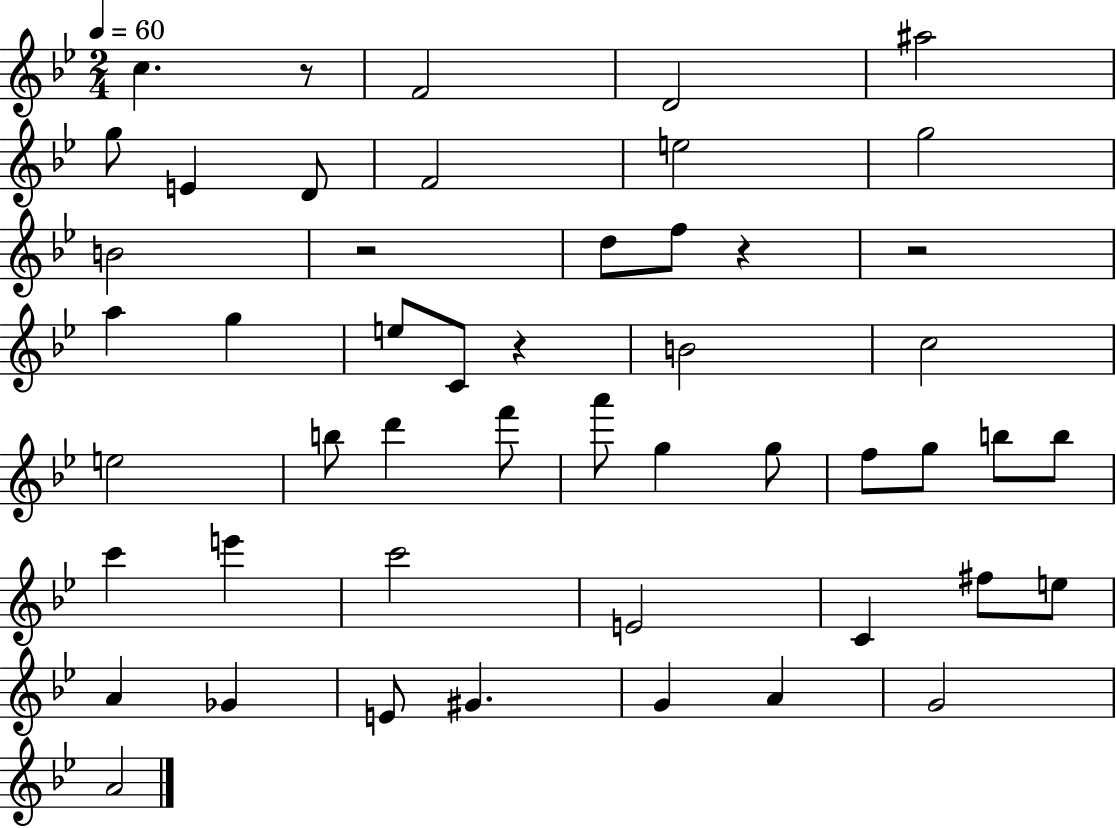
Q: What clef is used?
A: treble